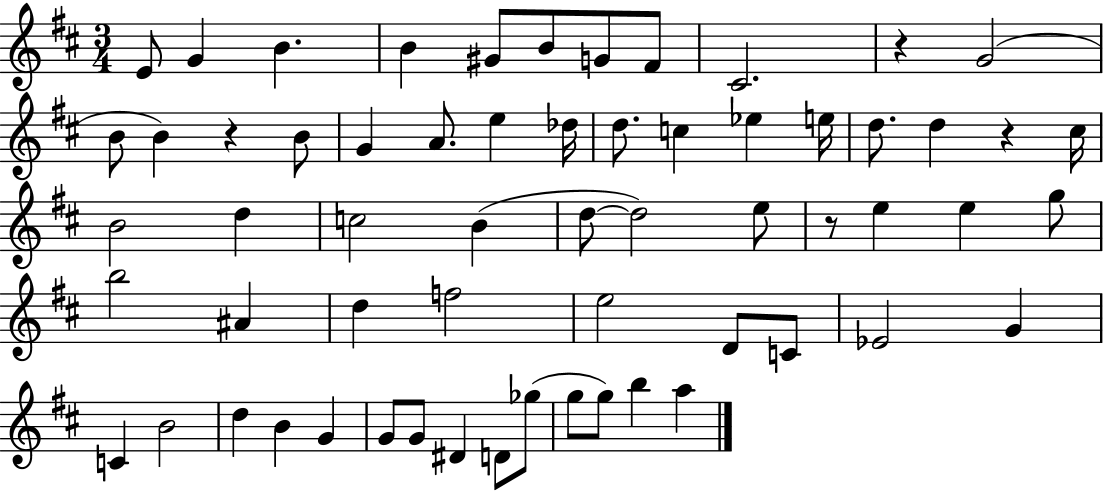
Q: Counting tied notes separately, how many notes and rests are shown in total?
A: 61